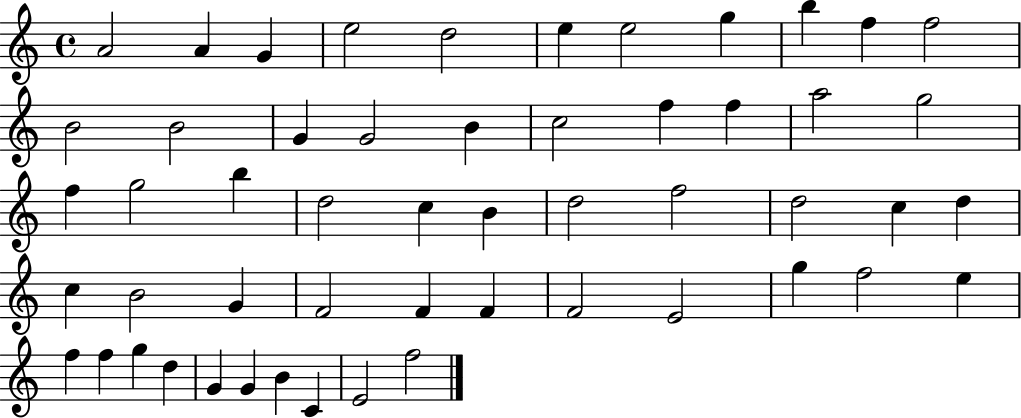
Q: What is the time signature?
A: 4/4